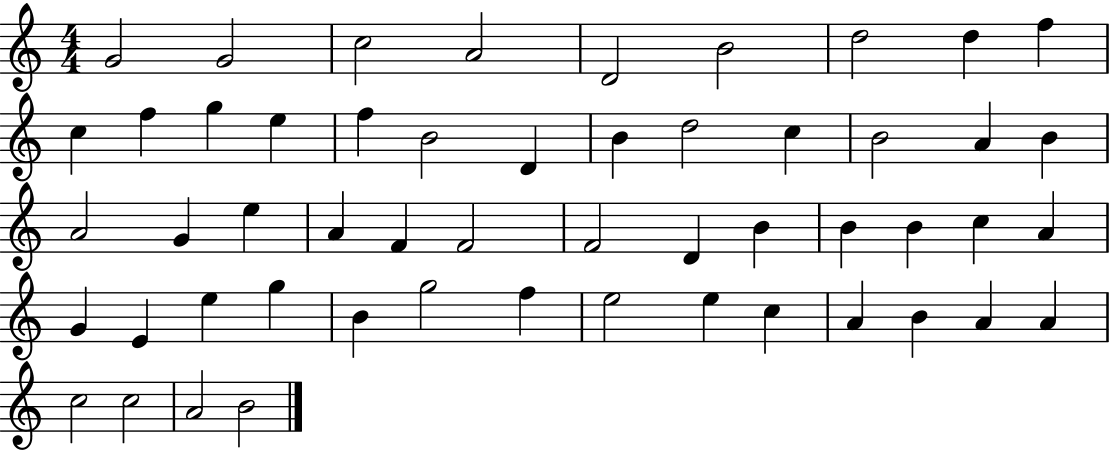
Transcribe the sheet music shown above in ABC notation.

X:1
T:
M:4/4
L:1/8
K:C
G4 G4 | c4 A4 | D4 B4 | d4 d2 f2 |
c2 f2 g2 e2 | f2 B4 D2 | B2 d4 c2 | B4 A2 B2 |
A4 G2 e2 | A2 F2 F4 | F4 D2 B2 | B2 B2 c2 A2 |
G2 E2 e2 g2 | B2 g4 f2 | e4 e2 c2 | A2 B2 A2 A2 |
c4 c4 | A4 B4 |]